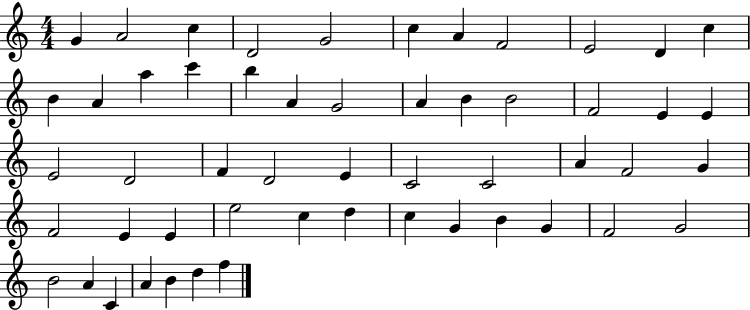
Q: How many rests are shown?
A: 0